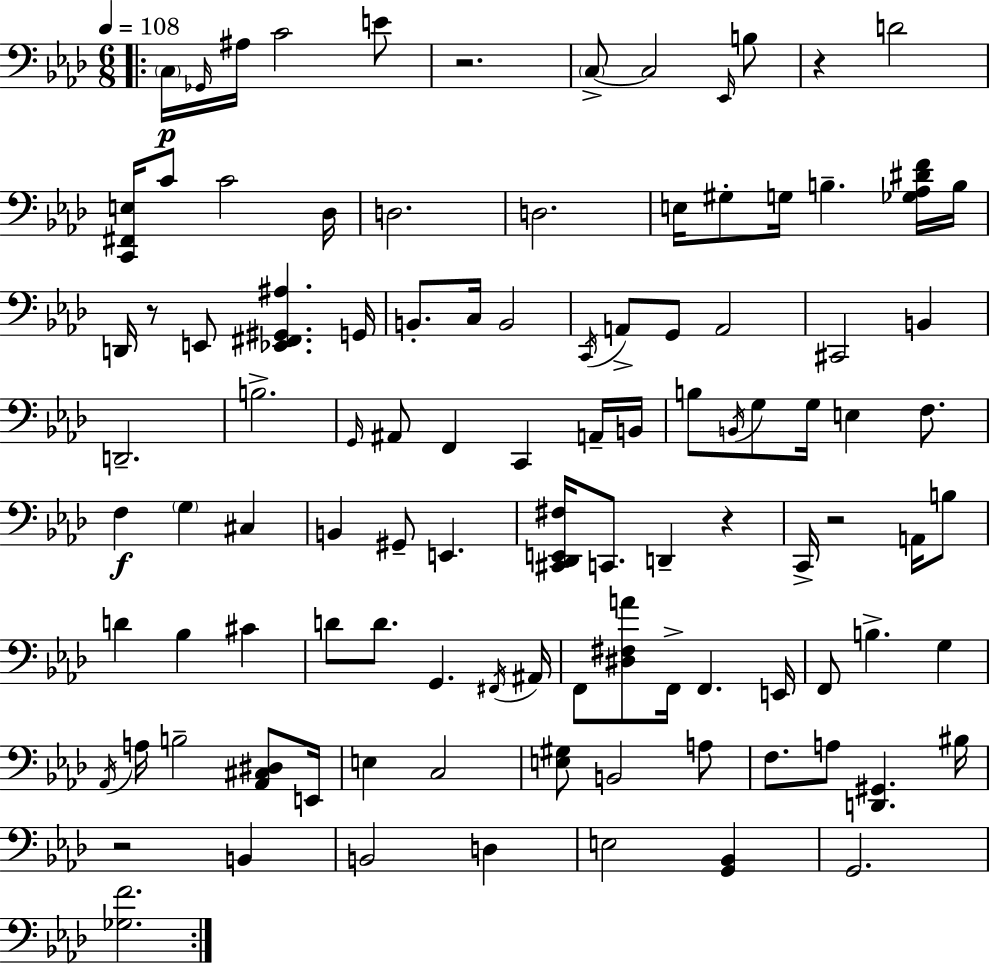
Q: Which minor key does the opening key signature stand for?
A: F minor